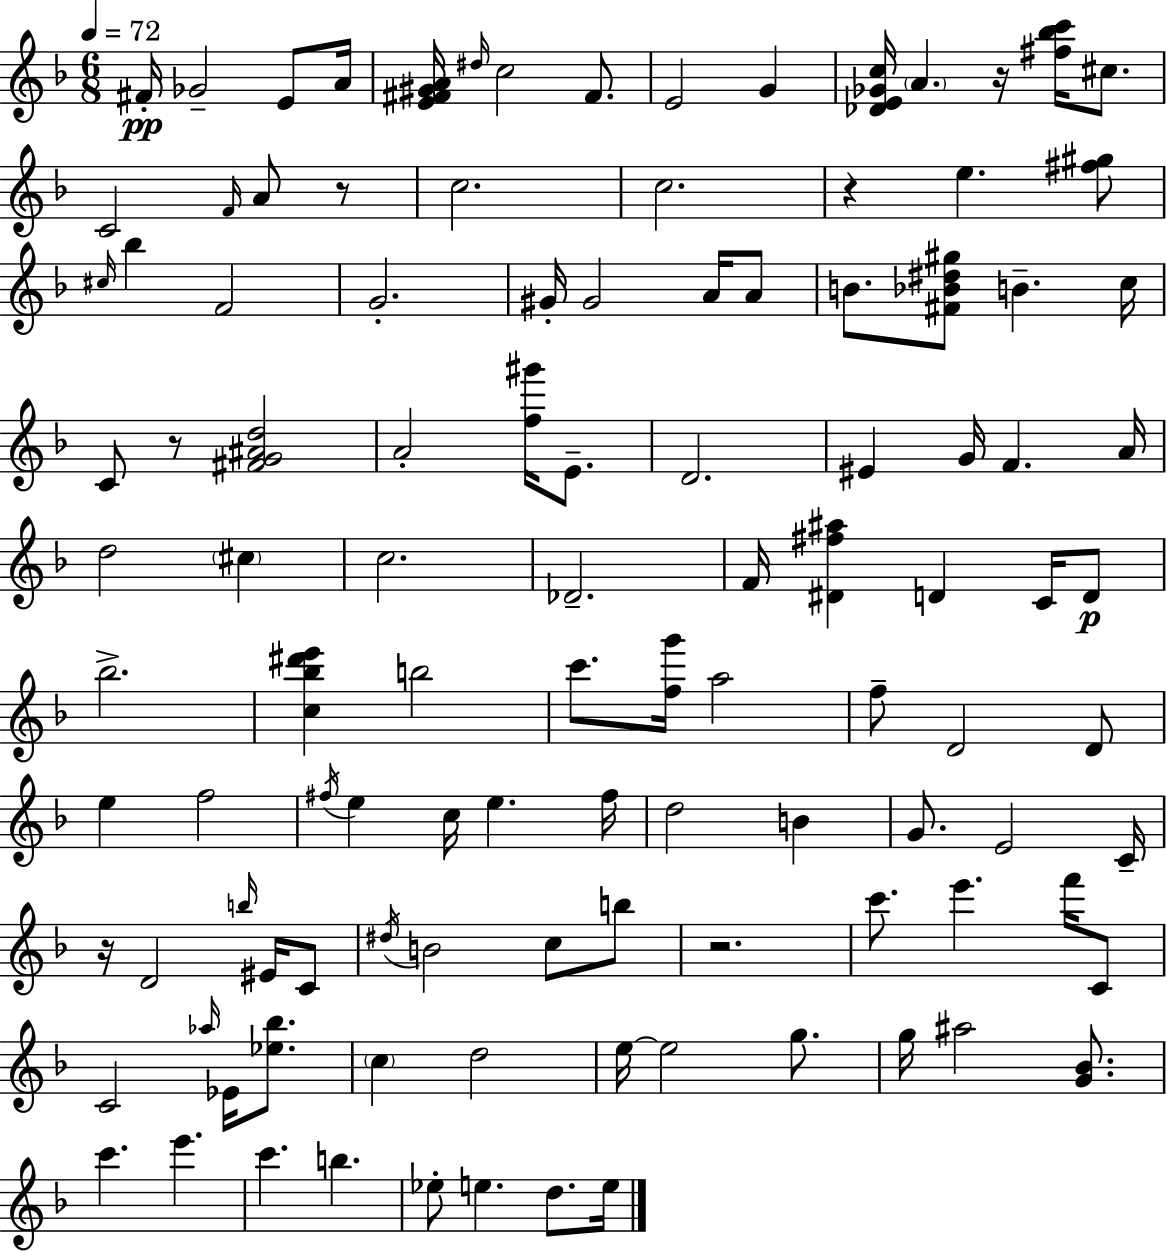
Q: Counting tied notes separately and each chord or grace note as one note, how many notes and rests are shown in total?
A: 111